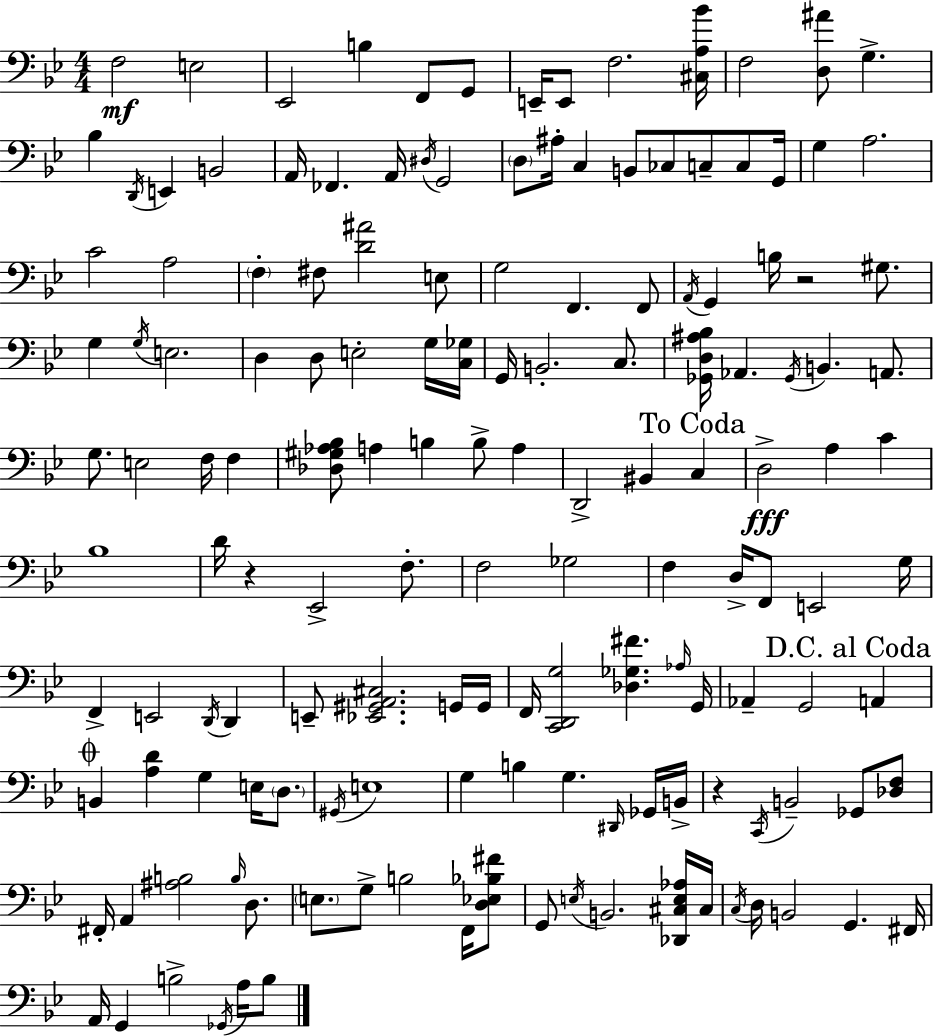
{
  \clef bass
  \numericTimeSignature
  \time 4/4
  \key bes \major
  f2\mf e2 | ees,2 b4 f,8 g,8 | e,16-- e,8 f2. <cis a bes'>16 | f2 <d ais'>8 g4.-> | \break bes4 \acciaccatura { d,16 } e,4 b,2 | a,16 fes,4. a,16 \acciaccatura { dis16 } g,2 | \parenthesize d8 ais16-. c4 b,8 ces8 c8-- c8 g,16 | g4 a2. | \break c'2 a2 | \parenthesize f4-. fis8 <d' ais'>2 e8 | g2 f,4. f,8 | \acciaccatura { a,16 } g,4 b16 r2 gis8. | \break g4 \acciaccatura { g16 } e2. | d4 d8 e2-. g16 <c ges>16 | g,16 b,2.-. c8. | <ges, d ais bes>16 aes,4. \acciaccatura { ges,16 } b,4. a,8. | \break g8. e2 f16 f4 | <des gis aes bes>8 a4 b4 b8-> a4 | d,2-> bis,4 c4 | \once \override Score.RehearsalMark.break-visibility = #begin-of-line-invisible \once \override Score.RehearsalMark.self-alignment-X = #RIGHT \mark "To Coda" d2->\fff a4 c'4 | \break bes1 | d'16 r4 ees,2-> f8.-. | f2 ges2 | f4 d16-> f,8 e,2 g16 | \break f,4-> e,2 \acciaccatura { d,16 } d,4 | e,8-- <ees, gis, a, cis>2. g,16 g,16 | f,16 <c, d, g>2 <des ges fis'>4. \grace { aes16 } g,16 | aes,4-- g,2 a,4 | \break \once \override Score.RehearsalMark.break-visibility = #begin-of-line-invisible \once \override Score.RehearsalMark.self-alignment-X = #RIGHT \mark "D.C. al Coda" <>^\markup { \musicglyph "scripts.coda" } b,4 <a d'>4 g4 e16 \parenthesize d8. | \acciaccatura { gis,16 } e1 | g4 b4 g4. \grace { dis,16 } ges,16 b,16-> | r4 \acciaccatura { c,16 } b,2-- ges,8 <des f>8 | \break fis,16-. a,4 <ais b>2 \grace { b16 } d8. | \parenthesize e8. g8-> b2 f,16 <d ees bes fis'>8 | g,8 \acciaccatura { e16 } b,2. <des, cis e aes>16 cis16 | \acciaccatura { c16 } d16 b,2 g,4. fis,16 | \break a,16 g,4 b2-> \acciaccatura { ges,16 } a16 b8 | \bar "|."
}